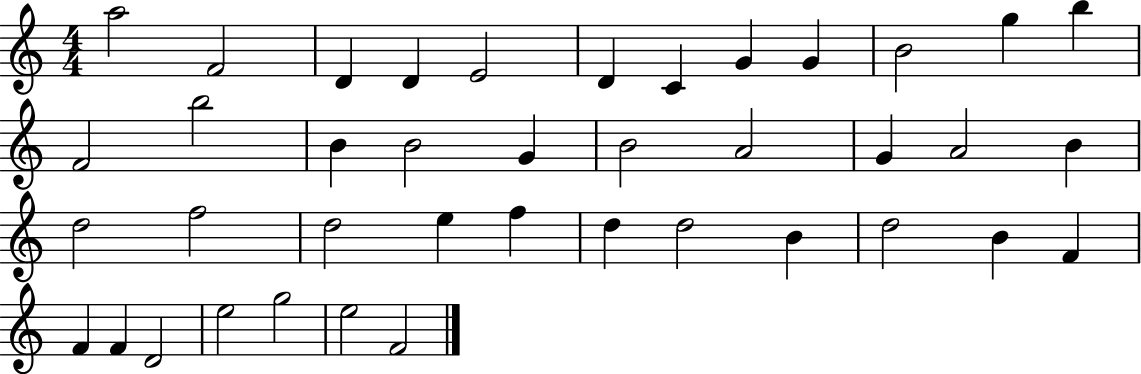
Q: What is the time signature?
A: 4/4